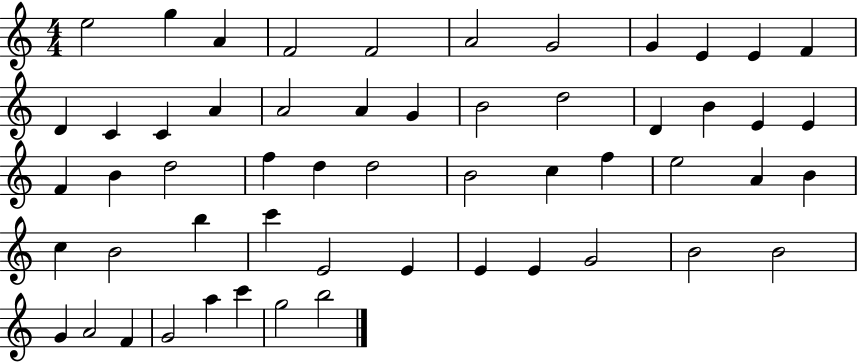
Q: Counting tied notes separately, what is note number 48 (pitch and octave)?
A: G4